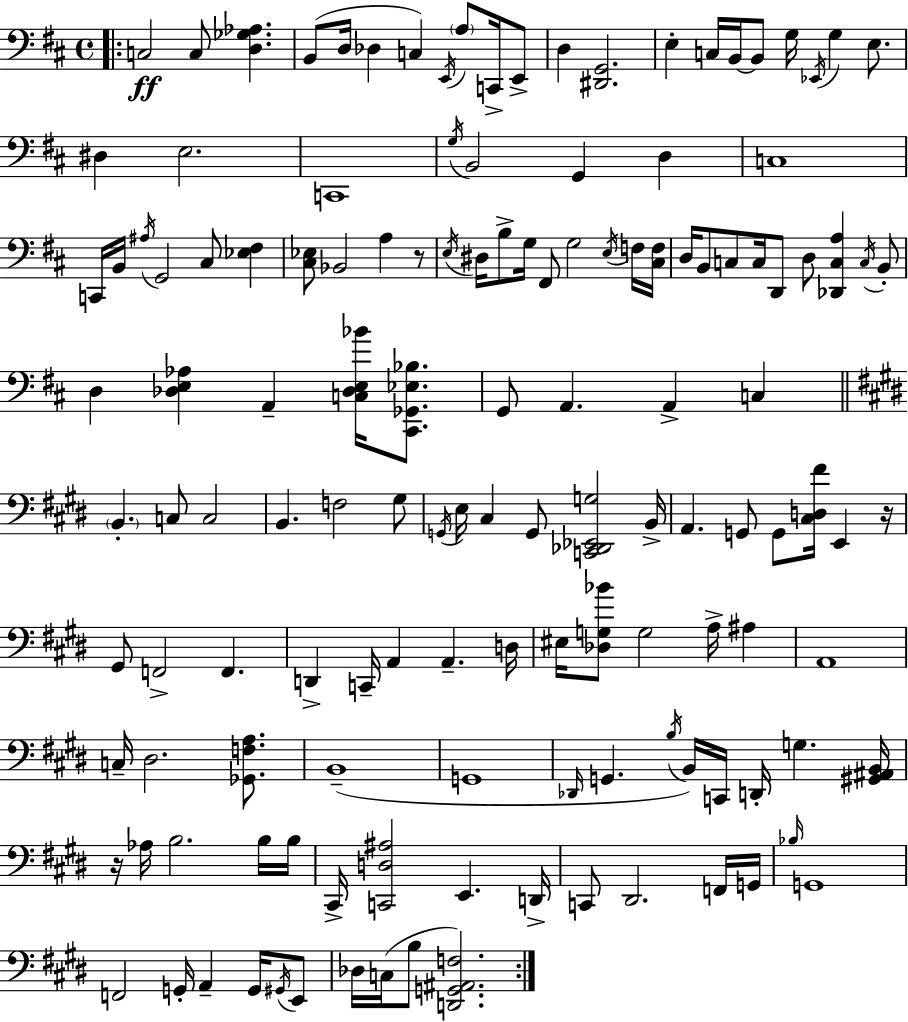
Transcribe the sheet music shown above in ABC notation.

X:1
T:
M:C
L:1/8
K:D clef=bass
|: !ff!=C,4 =C, [D,_G,_A,]3 | (B,, D,/2 _D,2 =C,2) {/E,,/2} A, !accent!=C,,/2 !accent!E,, | D,2 [^D,,G,,]6 | .E,2 =C,/2 B,,/2- B,, G,/2 {/_E,,/2} G,2 =E,3/2 |
^D,2 E,6 | =C,,8 | {/G,/2} B,,4 G,,2 D,2 | =C,8 |
=C,,/2 B,,/2 {/^A,/2} G,,4 ^C, [_E,F,]2 | [C,_E,] _B,,4 A,2 z | {/E,/2} ^D,/2 !accent!B, G,/2 F,, G,4 {/E,/2} =F,/2 [C,=F,]/2 | D,/2 B,, =C, =C,/2 D,, D, [_D,,=C,A,]2 {/=C,/2} .B,, |
D,2 [_D,E,_A,]2 !tenuto!=A,,2 [=C,_D,E,_B]/2 [^C,,_G,,_E,_B,]3/2 | G,, A,,3 !accent!A,,2 =C,2 ||
K:E clef=bass
.B,,3 =C, =C,4 | B,,3 =F,4 G, | {/=G,,/2} E,/2 C,2 =G,, [=C,,_D,,_E,,=G,]4 !accent!B,,/2 | A,,3 =G,, =G,, [C,=D,F]/2 E,,2 z/2 |
G,, !accent!=F,,4 =F,,3 | !accent!=D,,2 !tenuto!=C,,/2 A,,2 !tenuto!A,,3 =D,/2 | ^E,/2 [_D,=G,_B] =G,4 !accent!A,/2 ^A,2 | A,,8 |
!tenuto!=C,/2 D,6 [_G,,=F,A,]3/2 | (!tenuto!B,,8 | =G,,8 | {_D,,/2} =G,,3 {/B,/2} B,,/2) =C,,/2 .=D,,/2 =G,3 [^G,,^A,,B,,]/2 |
z/2 _A,/2 B,6 B,/2 B,/2 | !accent!C,,/2 [=C,,=D,^A,]4 E,,3 !accent!=D,,/2 | =C,, D,,6 =F,,/2 =G,,/2 | {_B,/2} =G,,8 |
=F,,4 .=G,,/2 !tenuto!A,,2 =G,,/2 {/^G,,/2} E,, | _D,/2 (=C,/2 B, [=D,,=G,,^A,,=F,]6) :|